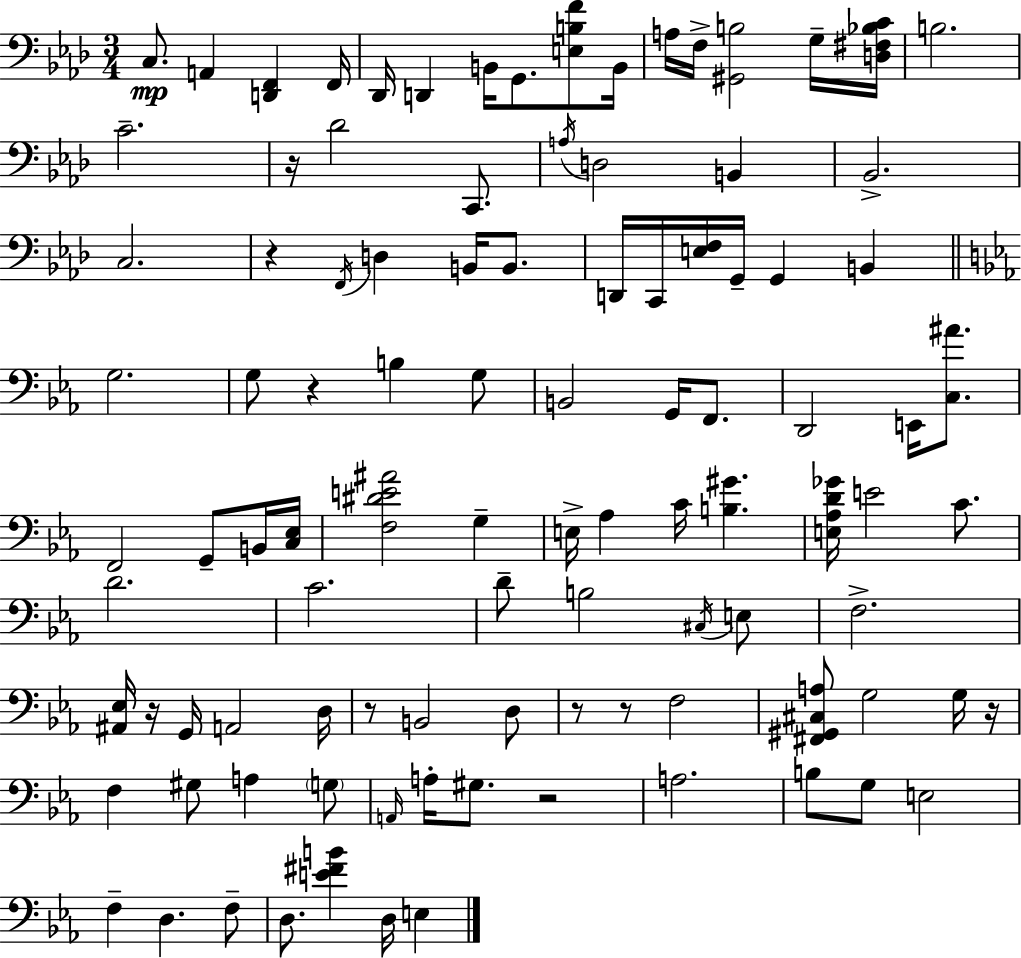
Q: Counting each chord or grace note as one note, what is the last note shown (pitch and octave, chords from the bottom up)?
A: E3